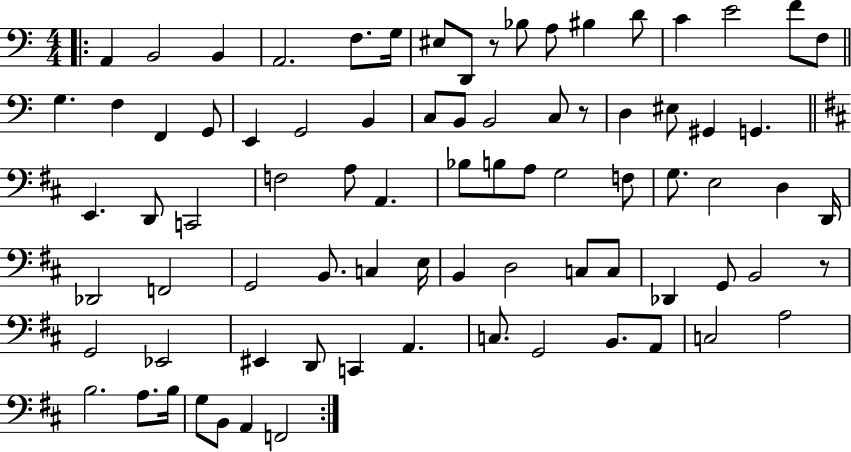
{
  \clef bass
  \numericTimeSignature
  \time 4/4
  \key c \major
  \repeat volta 2 { \bar ".|:" a,4 b,2 b,4 | a,2. f8. g16 | eis8 d,8 r8 bes8 a8 bis4 d'8 | c'4 e'2 f'8 f8 | \break \bar "||" \break \key c \major g4. f4 f,4 g,8 | e,4 g,2 b,4 | c8 b,8 b,2 c8 r8 | d4 eis8 gis,4 g,4. | \break \bar "||" \break \key d \major e,4. d,8 c,2 | f2 a8 a,4. | bes8 b8 a8 g2 f8 | g8. e2 d4 d,16 | \break des,2 f,2 | g,2 b,8. c4 e16 | b,4 d2 c8 c8 | des,4 g,8 b,2 r8 | \break g,2 ees,2 | eis,4 d,8 c,4 a,4. | c8. g,2 b,8. a,8 | c2 a2 | \break b2. a8. b16 | g8 b,8 a,4 f,2 | }
}